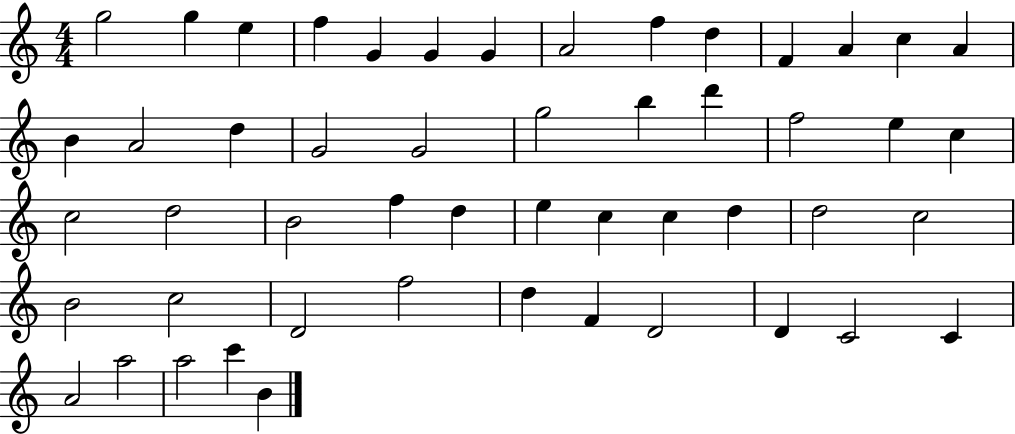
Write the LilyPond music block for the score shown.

{
  \clef treble
  \numericTimeSignature
  \time 4/4
  \key c \major
  g''2 g''4 e''4 | f''4 g'4 g'4 g'4 | a'2 f''4 d''4 | f'4 a'4 c''4 a'4 | \break b'4 a'2 d''4 | g'2 g'2 | g''2 b''4 d'''4 | f''2 e''4 c''4 | \break c''2 d''2 | b'2 f''4 d''4 | e''4 c''4 c''4 d''4 | d''2 c''2 | \break b'2 c''2 | d'2 f''2 | d''4 f'4 d'2 | d'4 c'2 c'4 | \break a'2 a''2 | a''2 c'''4 b'4 | \bar "|."
}